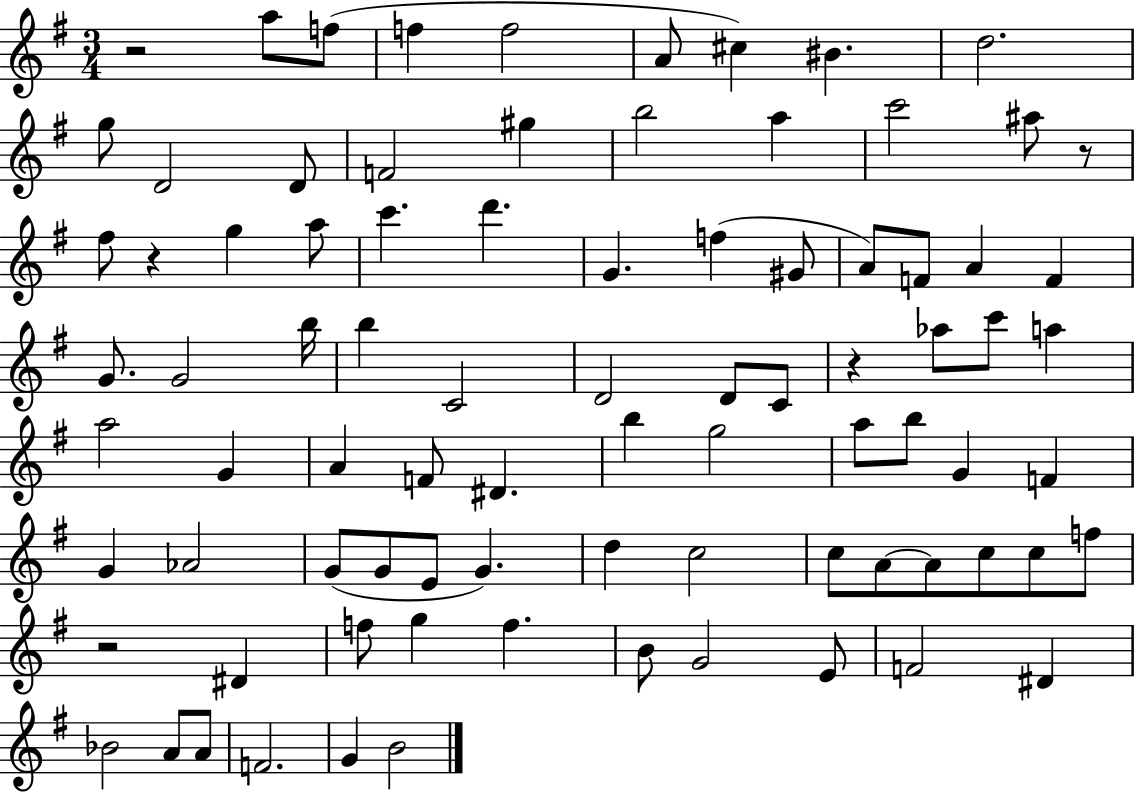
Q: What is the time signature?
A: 3/4